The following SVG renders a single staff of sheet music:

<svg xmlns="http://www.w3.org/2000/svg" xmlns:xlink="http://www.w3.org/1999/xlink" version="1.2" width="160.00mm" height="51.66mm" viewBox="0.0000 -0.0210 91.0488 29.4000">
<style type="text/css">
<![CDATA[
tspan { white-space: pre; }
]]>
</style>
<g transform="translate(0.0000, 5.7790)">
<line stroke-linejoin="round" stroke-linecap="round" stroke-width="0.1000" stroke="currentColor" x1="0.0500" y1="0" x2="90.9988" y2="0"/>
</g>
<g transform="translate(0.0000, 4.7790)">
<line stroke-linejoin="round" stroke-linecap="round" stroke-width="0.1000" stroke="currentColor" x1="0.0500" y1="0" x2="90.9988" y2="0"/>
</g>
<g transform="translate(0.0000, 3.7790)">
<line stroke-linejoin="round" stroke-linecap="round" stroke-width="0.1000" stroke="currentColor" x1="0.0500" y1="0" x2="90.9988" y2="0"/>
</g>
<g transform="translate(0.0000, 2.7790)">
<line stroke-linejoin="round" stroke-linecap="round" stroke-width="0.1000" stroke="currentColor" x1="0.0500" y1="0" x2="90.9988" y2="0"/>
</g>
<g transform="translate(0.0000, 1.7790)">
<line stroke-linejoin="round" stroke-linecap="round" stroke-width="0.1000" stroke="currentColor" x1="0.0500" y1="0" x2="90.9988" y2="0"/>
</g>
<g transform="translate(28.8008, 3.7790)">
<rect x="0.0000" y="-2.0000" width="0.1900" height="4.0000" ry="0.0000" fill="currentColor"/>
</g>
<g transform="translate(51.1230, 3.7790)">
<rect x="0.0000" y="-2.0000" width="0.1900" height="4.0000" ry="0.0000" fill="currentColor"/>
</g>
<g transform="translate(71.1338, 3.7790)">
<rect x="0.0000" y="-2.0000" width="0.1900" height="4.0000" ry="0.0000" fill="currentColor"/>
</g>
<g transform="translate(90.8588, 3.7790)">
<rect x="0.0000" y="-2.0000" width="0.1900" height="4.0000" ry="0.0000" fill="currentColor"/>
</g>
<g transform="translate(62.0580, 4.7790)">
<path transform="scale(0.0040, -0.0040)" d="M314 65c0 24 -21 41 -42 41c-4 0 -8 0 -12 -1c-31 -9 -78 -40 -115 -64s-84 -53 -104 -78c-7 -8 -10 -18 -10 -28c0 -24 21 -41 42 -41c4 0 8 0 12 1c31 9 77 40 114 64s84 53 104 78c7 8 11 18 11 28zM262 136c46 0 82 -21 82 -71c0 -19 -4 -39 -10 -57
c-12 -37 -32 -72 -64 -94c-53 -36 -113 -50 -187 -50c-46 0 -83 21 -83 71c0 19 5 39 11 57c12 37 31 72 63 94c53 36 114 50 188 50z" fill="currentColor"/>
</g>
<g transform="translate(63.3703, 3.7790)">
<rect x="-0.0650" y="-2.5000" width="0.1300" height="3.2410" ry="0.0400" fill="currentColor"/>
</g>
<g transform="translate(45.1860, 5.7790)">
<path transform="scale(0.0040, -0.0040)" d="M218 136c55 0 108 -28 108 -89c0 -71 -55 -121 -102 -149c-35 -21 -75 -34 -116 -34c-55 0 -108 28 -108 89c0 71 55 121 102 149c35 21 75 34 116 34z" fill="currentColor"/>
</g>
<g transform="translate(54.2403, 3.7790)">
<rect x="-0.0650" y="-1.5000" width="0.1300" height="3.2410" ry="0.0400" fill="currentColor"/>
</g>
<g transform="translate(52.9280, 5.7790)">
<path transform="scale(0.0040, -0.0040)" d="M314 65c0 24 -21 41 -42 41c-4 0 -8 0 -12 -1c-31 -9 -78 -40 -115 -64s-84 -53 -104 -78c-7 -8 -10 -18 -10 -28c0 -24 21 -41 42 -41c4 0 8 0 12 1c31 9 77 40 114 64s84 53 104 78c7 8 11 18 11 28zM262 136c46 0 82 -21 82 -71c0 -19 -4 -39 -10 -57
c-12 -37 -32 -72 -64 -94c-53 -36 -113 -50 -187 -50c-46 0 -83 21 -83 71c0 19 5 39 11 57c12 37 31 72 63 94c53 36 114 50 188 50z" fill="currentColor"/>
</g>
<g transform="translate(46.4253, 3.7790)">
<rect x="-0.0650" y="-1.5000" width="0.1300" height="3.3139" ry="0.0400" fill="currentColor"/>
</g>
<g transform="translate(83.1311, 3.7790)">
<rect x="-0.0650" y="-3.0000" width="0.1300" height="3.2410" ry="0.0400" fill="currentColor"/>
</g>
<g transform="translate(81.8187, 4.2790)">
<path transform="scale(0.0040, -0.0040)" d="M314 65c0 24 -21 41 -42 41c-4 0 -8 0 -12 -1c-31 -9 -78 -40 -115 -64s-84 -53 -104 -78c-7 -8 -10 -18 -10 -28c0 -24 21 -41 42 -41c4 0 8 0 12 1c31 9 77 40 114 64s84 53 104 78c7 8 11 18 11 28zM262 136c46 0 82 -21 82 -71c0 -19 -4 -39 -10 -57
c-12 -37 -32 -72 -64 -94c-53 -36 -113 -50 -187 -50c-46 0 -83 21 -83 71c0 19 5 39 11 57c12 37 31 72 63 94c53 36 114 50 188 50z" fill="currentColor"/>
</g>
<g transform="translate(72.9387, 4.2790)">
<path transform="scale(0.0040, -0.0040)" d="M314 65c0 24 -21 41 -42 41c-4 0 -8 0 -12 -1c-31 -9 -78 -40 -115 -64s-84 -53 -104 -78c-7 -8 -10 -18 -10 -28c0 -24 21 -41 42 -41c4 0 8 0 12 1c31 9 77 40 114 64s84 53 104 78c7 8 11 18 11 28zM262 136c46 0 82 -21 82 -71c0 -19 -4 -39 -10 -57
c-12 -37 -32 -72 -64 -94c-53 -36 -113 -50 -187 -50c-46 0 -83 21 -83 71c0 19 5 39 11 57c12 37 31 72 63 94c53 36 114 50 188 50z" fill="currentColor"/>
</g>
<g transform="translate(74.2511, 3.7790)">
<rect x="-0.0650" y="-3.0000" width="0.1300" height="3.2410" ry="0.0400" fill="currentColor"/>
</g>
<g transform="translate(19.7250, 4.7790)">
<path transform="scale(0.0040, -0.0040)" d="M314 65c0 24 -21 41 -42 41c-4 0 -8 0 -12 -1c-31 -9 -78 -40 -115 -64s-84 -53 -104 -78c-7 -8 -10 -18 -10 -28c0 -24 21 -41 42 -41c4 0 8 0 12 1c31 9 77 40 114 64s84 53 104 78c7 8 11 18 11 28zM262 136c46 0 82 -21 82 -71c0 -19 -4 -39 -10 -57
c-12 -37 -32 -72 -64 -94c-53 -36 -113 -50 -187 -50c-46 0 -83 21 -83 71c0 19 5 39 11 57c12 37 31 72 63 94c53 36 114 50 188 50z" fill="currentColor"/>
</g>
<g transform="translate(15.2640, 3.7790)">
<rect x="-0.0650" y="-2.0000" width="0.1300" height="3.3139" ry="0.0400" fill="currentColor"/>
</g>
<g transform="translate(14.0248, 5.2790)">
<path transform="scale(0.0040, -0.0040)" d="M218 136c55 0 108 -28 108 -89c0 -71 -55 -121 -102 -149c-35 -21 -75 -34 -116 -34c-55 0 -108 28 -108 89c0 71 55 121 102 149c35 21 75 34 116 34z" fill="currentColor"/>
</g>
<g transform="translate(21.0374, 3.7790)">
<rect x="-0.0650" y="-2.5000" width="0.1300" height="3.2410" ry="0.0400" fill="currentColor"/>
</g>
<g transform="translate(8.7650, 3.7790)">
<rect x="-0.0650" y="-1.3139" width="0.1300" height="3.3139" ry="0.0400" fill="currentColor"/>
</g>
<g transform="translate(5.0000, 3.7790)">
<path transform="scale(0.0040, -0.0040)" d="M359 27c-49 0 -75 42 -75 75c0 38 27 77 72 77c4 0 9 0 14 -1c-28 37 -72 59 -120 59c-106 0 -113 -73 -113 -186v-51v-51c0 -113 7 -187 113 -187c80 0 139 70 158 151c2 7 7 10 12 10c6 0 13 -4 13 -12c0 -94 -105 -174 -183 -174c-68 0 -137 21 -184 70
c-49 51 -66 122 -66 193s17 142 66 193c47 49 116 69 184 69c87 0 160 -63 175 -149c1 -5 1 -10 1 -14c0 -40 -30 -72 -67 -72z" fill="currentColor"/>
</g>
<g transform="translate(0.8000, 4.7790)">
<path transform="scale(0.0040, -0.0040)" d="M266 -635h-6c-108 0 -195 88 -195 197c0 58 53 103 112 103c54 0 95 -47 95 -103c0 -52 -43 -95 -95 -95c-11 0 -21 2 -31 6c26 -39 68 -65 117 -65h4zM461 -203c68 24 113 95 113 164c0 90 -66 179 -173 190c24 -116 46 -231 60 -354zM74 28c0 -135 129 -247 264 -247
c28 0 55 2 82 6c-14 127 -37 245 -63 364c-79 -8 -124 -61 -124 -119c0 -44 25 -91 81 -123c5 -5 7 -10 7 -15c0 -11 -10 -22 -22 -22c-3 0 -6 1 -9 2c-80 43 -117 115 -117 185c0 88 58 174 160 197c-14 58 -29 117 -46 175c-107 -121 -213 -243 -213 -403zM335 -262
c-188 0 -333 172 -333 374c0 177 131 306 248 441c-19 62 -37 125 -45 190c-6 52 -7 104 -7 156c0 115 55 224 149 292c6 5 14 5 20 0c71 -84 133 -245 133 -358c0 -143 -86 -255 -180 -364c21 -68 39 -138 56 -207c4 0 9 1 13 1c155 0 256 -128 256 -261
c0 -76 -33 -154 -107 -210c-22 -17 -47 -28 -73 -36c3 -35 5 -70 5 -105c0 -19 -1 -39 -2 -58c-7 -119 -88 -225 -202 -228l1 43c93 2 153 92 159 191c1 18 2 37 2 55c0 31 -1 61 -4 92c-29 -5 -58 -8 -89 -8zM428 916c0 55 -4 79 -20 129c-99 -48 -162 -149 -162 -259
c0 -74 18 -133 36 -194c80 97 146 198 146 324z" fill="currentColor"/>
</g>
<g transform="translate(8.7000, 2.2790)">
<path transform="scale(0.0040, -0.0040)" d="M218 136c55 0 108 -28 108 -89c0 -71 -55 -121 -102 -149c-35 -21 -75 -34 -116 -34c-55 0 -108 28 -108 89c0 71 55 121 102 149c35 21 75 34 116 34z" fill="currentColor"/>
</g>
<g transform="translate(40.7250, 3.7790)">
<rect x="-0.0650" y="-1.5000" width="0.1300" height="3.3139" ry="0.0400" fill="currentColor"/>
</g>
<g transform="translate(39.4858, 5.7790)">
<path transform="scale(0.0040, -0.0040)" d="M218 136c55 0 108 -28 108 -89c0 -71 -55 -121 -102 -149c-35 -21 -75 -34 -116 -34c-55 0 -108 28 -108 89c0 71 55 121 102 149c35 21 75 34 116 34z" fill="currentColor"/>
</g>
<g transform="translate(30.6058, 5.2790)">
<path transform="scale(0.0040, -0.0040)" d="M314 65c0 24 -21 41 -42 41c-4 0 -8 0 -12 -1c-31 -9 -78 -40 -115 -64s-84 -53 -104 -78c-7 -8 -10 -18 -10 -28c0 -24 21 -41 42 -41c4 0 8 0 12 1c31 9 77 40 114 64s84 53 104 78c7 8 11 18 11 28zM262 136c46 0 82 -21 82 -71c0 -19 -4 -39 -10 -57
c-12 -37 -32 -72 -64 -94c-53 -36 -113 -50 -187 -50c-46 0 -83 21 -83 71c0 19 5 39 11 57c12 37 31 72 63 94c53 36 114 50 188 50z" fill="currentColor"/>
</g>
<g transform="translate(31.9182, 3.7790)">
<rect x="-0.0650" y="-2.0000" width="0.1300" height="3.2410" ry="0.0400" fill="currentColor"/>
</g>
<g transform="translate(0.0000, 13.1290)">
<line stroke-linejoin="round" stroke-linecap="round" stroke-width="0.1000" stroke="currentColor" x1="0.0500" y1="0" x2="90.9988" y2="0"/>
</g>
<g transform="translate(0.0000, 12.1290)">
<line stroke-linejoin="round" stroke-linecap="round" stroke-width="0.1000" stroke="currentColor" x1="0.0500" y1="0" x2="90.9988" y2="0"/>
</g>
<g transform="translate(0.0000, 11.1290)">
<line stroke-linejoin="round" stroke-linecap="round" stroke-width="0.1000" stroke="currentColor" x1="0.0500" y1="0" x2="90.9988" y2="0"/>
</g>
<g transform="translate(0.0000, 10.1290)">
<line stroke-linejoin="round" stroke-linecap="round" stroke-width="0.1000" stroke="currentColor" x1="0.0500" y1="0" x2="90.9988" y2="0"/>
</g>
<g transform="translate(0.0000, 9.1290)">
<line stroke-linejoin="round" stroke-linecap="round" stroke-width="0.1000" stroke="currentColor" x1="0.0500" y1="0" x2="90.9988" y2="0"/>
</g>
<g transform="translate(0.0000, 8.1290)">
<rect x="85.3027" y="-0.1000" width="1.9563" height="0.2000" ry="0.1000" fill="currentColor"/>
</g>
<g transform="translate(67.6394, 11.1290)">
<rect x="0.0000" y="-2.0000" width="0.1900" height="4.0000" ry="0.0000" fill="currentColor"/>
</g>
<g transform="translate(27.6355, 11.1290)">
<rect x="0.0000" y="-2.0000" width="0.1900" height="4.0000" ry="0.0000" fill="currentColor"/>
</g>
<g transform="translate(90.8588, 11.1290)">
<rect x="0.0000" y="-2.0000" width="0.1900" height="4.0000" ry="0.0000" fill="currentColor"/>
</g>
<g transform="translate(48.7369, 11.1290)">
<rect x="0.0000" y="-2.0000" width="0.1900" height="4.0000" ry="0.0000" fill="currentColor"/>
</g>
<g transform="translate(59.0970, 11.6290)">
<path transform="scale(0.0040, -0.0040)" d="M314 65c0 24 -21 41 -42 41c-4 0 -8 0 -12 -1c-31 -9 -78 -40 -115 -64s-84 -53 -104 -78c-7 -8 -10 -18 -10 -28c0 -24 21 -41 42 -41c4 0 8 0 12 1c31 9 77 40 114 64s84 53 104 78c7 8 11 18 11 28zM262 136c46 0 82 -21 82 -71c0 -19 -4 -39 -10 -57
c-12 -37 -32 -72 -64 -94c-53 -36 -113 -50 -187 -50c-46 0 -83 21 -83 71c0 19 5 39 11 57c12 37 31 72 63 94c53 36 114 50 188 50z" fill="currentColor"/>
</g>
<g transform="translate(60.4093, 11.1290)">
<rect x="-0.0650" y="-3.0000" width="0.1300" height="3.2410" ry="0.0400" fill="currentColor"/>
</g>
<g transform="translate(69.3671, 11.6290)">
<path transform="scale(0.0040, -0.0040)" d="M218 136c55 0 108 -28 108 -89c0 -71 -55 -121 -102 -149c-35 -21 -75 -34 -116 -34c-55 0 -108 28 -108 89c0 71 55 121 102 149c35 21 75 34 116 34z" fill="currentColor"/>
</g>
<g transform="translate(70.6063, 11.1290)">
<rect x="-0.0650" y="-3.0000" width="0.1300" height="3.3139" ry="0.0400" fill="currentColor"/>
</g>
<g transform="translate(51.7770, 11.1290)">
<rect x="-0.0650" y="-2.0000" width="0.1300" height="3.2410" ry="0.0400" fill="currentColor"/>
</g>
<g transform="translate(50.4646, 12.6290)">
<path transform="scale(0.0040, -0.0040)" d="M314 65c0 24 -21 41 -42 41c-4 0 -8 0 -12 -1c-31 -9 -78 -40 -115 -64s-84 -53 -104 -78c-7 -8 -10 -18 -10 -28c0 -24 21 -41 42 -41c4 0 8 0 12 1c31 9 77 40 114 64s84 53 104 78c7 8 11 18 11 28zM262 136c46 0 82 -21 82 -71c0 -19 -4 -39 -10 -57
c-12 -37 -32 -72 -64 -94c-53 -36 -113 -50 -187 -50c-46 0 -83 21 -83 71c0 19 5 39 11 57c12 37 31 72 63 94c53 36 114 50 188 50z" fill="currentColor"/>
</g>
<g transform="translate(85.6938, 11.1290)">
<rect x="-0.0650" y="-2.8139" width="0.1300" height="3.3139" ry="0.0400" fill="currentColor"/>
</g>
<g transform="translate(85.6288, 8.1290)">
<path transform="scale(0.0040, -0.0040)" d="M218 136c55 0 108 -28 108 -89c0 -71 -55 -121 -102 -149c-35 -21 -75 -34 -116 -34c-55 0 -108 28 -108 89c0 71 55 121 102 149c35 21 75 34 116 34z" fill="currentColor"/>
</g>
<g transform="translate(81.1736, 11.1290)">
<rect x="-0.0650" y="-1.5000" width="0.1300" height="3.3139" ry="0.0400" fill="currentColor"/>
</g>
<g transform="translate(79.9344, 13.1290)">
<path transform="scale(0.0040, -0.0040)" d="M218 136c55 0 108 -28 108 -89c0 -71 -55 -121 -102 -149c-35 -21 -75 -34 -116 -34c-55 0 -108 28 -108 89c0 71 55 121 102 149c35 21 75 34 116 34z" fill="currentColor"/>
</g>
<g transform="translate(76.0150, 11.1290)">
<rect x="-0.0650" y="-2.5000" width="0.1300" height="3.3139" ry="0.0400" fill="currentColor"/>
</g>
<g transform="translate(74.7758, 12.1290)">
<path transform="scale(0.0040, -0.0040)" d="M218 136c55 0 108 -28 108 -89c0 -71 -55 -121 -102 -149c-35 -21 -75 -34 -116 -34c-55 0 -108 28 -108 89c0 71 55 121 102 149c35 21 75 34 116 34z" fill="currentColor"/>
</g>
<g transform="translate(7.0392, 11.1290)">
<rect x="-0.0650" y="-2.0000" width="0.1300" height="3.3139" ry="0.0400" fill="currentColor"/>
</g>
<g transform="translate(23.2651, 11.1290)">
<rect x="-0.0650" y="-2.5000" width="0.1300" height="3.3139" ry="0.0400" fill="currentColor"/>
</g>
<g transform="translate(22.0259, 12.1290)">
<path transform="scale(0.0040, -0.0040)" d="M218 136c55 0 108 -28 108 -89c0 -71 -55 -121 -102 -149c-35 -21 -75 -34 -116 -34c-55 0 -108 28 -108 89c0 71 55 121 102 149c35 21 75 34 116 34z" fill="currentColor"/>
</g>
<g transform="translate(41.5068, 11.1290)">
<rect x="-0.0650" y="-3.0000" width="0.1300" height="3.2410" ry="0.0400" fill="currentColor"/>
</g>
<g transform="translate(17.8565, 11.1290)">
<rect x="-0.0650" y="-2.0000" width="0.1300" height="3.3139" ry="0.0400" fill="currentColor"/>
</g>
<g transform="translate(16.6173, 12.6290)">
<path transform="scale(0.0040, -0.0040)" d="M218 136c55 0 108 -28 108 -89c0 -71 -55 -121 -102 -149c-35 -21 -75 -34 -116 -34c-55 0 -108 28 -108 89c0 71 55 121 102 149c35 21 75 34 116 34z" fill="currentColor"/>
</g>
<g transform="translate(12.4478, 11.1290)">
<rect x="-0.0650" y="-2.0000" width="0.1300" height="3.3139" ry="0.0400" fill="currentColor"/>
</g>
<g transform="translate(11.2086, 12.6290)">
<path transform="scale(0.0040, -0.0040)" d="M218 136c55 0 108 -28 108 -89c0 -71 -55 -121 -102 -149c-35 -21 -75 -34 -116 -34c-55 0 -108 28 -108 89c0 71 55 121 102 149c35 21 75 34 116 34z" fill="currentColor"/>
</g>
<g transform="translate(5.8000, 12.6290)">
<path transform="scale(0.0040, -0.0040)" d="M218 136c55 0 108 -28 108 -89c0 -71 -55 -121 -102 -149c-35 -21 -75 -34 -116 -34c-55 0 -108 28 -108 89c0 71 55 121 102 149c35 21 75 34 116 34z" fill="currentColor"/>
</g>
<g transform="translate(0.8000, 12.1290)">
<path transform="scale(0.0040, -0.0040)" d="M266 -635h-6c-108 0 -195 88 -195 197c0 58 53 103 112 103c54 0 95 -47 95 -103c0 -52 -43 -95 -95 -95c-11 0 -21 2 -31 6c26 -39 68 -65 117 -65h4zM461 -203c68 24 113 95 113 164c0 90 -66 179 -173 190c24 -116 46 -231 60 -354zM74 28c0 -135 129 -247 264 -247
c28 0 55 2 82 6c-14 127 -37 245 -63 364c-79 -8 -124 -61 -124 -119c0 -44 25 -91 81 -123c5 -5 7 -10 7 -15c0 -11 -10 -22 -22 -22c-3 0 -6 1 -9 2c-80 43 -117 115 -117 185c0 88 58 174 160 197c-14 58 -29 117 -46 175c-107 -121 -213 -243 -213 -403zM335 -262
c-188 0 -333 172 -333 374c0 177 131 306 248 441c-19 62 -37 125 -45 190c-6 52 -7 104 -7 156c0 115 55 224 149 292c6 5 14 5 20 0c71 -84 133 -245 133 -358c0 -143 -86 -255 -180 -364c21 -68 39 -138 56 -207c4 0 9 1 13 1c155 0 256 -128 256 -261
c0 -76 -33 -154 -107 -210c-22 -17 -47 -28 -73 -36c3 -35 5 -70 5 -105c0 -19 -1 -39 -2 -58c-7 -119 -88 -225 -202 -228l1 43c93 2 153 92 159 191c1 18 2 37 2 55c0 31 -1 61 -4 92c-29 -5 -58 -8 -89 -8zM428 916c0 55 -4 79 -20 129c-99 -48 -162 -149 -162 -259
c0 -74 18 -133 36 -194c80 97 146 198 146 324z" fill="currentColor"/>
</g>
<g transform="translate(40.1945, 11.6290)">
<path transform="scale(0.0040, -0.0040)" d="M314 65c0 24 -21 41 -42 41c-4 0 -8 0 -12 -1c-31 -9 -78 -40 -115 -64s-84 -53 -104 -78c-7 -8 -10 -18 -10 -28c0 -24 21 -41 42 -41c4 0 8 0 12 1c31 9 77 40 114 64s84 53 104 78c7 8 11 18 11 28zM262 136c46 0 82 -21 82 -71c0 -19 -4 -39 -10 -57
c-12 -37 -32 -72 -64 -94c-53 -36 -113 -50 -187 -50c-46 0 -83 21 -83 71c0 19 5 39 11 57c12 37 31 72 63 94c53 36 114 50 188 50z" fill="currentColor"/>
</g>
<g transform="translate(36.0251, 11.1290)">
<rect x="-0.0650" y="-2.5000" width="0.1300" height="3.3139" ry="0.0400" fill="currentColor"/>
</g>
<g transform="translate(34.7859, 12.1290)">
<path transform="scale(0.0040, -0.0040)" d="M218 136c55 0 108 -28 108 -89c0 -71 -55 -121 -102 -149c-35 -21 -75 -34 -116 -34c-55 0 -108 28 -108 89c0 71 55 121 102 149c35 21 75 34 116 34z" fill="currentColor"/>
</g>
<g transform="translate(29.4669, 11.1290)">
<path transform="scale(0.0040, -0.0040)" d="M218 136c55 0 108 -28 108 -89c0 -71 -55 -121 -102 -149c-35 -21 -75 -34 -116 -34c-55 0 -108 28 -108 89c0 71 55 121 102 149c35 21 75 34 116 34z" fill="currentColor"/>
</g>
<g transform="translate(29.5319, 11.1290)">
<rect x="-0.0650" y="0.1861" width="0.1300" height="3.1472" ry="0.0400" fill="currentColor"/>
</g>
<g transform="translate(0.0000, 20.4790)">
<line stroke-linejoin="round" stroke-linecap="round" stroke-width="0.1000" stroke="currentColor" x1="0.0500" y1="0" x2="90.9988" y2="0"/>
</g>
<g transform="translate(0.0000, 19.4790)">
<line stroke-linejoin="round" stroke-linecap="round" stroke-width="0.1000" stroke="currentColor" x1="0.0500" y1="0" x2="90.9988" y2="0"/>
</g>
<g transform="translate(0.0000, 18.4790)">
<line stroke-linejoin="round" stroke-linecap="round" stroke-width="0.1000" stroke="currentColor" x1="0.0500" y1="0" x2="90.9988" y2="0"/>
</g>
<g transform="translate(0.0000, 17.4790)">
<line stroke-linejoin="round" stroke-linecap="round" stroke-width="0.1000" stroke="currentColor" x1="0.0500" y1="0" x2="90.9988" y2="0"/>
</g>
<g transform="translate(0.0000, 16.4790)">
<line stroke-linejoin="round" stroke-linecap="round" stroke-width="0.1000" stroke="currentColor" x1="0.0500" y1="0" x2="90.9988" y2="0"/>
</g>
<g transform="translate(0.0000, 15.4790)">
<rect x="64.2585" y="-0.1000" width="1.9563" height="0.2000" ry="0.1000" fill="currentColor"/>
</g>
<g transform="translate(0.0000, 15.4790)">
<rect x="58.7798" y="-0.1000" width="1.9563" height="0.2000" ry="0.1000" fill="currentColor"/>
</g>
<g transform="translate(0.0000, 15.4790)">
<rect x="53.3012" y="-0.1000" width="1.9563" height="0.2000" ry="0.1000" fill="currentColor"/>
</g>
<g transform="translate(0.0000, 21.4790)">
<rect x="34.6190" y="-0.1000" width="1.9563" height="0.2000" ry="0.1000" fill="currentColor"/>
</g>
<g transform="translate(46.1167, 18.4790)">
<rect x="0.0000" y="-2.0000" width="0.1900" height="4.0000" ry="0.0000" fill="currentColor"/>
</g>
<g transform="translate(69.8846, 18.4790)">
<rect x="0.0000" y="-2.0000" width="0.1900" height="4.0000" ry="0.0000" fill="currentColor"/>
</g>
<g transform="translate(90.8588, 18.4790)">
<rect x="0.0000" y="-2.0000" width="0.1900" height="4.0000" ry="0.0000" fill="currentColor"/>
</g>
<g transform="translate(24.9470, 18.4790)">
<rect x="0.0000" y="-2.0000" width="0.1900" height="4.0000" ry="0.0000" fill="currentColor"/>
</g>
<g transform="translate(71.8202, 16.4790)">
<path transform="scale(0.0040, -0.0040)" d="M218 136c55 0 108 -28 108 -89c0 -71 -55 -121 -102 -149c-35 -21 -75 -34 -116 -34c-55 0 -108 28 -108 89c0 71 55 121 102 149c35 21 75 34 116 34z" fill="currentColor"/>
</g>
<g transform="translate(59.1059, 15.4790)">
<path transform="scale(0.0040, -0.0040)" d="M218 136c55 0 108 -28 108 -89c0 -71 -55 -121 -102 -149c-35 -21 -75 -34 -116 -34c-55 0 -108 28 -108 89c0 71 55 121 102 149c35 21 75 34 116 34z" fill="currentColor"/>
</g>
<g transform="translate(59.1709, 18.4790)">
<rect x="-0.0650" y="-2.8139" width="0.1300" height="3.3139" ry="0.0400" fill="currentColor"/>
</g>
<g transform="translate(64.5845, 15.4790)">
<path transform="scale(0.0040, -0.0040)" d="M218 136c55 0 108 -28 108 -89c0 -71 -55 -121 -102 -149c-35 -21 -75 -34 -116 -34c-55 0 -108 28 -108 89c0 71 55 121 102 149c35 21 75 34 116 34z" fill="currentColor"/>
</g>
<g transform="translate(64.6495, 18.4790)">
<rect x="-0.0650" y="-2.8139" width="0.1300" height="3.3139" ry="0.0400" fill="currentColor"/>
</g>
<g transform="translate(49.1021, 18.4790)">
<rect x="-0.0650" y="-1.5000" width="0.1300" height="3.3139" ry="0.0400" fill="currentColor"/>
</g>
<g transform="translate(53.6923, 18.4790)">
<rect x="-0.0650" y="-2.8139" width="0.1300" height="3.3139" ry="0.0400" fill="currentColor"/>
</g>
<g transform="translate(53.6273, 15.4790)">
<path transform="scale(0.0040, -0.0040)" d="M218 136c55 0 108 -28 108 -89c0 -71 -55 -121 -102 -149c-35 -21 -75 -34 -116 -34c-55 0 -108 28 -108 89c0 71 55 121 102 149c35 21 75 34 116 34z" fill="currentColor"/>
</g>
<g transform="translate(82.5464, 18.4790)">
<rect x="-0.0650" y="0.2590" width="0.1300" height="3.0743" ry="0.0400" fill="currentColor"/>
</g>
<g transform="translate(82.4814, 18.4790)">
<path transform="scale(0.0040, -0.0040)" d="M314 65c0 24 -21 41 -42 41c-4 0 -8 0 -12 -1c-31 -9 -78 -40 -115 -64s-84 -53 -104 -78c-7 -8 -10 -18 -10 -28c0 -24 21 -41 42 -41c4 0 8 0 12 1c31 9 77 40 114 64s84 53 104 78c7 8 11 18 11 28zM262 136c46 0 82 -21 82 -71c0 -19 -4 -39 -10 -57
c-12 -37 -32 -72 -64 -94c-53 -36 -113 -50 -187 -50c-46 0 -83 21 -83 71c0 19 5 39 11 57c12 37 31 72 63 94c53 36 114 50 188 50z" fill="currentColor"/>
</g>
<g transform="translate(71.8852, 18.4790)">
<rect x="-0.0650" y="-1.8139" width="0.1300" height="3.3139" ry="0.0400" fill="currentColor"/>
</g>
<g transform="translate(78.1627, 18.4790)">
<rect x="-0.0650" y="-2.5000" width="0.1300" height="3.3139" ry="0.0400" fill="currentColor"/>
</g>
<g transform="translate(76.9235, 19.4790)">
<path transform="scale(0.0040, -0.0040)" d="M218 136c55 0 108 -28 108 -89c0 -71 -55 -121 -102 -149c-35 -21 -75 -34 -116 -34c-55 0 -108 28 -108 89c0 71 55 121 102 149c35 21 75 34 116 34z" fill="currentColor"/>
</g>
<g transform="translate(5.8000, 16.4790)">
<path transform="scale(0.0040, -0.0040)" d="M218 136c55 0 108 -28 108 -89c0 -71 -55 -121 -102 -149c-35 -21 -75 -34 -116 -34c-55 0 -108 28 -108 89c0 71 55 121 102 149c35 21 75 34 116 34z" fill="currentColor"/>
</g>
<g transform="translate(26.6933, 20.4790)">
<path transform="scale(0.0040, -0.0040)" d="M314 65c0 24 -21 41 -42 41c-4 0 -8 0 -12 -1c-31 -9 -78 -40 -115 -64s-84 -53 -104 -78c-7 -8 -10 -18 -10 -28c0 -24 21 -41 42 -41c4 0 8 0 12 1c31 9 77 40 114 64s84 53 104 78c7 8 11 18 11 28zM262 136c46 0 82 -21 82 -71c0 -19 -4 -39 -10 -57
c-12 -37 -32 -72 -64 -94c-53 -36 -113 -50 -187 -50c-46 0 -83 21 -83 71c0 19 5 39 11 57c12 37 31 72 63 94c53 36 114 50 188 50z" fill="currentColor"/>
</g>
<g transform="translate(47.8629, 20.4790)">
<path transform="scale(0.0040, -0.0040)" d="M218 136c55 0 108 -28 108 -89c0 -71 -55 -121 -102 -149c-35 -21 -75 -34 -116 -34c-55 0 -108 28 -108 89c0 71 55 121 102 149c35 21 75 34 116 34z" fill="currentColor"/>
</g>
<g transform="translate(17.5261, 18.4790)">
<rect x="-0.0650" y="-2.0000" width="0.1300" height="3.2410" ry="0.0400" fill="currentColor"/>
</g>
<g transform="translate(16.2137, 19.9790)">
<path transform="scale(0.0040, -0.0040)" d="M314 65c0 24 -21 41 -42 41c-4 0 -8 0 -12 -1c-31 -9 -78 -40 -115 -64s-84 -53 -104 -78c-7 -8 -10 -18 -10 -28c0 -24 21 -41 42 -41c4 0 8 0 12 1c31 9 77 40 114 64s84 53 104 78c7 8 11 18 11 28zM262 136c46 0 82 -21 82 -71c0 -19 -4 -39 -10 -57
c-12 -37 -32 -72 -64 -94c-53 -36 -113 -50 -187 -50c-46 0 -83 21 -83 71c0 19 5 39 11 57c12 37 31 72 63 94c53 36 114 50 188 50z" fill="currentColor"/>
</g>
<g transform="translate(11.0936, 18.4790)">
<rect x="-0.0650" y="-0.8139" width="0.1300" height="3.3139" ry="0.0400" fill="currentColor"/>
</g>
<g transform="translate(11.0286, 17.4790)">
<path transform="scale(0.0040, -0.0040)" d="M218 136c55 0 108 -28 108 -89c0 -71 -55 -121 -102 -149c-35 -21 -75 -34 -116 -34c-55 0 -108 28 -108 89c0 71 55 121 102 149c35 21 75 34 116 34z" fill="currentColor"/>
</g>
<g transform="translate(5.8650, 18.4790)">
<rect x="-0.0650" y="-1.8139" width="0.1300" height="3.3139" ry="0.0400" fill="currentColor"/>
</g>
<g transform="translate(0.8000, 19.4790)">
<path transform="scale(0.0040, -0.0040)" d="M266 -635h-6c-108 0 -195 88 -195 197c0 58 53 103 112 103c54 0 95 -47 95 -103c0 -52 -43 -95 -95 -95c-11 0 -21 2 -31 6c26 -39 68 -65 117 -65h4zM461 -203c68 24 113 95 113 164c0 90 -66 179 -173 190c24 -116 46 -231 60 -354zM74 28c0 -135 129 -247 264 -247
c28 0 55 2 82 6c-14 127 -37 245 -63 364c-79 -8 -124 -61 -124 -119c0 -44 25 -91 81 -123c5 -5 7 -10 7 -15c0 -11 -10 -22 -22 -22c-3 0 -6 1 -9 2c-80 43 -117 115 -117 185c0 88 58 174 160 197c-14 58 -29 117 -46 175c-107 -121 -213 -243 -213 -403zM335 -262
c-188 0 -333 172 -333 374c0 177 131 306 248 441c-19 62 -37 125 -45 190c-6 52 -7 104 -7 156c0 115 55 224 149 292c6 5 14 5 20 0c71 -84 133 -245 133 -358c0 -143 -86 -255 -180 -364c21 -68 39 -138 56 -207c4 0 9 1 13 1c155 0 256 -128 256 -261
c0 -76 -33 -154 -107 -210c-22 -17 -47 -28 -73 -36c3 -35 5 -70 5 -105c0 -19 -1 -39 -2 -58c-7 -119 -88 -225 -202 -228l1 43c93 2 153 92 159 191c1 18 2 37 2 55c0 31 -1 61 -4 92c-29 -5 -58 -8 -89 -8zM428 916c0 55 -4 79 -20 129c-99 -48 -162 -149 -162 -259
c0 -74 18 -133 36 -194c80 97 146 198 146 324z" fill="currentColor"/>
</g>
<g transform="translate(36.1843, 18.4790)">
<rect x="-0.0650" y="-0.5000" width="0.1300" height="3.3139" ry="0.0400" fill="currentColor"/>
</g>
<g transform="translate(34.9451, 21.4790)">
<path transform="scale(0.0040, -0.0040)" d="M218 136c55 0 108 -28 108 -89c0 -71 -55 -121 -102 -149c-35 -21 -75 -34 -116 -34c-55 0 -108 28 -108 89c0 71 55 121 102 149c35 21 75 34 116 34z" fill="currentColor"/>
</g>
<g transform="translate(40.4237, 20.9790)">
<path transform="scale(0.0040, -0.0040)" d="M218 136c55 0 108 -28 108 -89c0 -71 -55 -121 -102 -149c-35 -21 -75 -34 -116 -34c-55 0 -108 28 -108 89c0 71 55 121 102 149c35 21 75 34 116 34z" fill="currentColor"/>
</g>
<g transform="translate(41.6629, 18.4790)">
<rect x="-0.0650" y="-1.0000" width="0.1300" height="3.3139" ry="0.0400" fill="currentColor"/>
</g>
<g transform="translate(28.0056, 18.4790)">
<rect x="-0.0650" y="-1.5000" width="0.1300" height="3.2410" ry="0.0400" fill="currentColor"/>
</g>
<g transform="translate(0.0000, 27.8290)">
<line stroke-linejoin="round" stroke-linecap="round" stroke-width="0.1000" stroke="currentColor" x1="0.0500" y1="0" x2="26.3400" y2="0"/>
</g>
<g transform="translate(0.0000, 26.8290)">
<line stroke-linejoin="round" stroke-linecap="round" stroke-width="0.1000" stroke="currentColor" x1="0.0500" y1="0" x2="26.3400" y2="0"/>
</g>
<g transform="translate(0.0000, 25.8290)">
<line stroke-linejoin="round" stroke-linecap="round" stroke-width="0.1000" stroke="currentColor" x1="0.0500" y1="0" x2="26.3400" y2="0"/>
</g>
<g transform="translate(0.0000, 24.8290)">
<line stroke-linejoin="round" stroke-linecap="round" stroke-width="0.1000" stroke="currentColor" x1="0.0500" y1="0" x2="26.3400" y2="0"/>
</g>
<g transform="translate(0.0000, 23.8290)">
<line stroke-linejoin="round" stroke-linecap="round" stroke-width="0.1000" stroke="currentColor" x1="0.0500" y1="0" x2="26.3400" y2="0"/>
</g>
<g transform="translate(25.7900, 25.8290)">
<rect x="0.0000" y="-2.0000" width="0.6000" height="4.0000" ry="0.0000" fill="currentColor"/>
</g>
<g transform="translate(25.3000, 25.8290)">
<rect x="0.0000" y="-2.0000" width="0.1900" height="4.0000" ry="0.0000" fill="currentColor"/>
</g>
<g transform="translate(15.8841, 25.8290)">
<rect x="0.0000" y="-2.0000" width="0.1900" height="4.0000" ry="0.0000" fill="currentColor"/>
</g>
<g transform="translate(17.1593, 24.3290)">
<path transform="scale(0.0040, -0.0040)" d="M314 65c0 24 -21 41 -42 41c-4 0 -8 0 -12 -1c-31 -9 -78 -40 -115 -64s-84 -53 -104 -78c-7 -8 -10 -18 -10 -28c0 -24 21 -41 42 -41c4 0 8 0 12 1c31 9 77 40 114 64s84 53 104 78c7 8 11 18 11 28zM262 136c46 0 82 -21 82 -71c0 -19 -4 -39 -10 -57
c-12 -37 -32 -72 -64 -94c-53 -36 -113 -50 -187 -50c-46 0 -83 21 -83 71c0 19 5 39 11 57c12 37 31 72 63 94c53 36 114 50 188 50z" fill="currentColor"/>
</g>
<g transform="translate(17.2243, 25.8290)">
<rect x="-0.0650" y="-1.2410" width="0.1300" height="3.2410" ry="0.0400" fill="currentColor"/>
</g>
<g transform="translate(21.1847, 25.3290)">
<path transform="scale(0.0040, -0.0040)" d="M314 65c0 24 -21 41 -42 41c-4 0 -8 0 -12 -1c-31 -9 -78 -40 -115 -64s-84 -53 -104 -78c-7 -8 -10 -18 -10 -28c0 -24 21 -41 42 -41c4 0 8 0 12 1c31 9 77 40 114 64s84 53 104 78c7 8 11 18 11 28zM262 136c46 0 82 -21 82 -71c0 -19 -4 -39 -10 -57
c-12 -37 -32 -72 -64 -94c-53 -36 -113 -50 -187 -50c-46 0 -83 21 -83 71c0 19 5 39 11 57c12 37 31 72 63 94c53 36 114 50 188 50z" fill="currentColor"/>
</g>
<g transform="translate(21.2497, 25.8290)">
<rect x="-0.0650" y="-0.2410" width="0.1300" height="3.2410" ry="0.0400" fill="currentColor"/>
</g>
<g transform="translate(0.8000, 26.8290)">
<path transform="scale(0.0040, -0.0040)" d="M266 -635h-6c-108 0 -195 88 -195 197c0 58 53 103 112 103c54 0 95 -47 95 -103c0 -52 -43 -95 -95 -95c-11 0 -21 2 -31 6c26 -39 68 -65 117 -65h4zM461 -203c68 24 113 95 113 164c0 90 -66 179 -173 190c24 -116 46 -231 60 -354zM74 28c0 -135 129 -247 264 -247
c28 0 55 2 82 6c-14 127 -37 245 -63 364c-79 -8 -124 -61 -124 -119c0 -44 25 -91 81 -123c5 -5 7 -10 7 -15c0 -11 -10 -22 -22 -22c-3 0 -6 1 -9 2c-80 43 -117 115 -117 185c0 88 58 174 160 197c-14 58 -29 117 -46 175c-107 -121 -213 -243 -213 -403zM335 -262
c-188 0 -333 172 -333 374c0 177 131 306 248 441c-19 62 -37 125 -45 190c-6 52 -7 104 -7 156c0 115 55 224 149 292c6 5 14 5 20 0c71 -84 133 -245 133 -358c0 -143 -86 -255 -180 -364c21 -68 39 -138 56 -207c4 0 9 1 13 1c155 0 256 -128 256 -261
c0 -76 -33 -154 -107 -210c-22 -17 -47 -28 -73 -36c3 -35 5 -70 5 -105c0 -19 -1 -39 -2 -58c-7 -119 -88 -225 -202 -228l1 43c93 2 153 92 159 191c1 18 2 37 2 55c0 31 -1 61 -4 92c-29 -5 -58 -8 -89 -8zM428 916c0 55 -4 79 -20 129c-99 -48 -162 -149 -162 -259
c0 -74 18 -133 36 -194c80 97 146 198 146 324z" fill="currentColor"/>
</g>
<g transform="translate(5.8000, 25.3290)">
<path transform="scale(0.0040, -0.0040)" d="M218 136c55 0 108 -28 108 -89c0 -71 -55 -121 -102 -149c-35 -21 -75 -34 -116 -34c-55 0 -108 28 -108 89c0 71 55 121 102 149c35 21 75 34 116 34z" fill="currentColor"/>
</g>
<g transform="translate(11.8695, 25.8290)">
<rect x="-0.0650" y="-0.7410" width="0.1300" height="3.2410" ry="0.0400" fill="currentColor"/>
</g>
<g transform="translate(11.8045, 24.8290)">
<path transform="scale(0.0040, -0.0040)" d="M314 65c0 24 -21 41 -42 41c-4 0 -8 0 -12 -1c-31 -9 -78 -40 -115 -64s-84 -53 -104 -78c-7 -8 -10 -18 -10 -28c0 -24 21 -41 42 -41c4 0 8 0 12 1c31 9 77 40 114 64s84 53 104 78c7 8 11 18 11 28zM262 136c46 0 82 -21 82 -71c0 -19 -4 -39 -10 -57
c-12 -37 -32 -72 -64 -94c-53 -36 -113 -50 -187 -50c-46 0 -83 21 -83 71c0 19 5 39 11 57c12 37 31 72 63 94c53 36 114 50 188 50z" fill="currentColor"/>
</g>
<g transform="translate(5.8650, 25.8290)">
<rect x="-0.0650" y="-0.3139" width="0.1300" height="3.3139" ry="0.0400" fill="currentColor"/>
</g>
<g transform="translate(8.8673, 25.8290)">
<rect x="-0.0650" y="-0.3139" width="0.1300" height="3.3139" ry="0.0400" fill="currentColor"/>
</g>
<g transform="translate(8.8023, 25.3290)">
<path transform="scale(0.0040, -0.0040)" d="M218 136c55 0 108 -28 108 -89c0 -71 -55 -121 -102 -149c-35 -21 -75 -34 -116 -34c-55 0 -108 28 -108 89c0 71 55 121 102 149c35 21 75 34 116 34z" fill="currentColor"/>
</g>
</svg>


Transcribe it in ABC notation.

X:1
T:
M:C
L:1/8
K:C
e2 F2 G4 | F4 E2 E2 | E4 G4 | A4 A4 |
F2 F2 F2 G2 | B2 G2 A4 | F4 A4 | A2 G2 E2 a2 |
f2 d2 F4 | E4 C2 D2 | E2 a2 a2 a2 | f2 G2 B4 |
c2 c2 d4 | e4 c4 |]